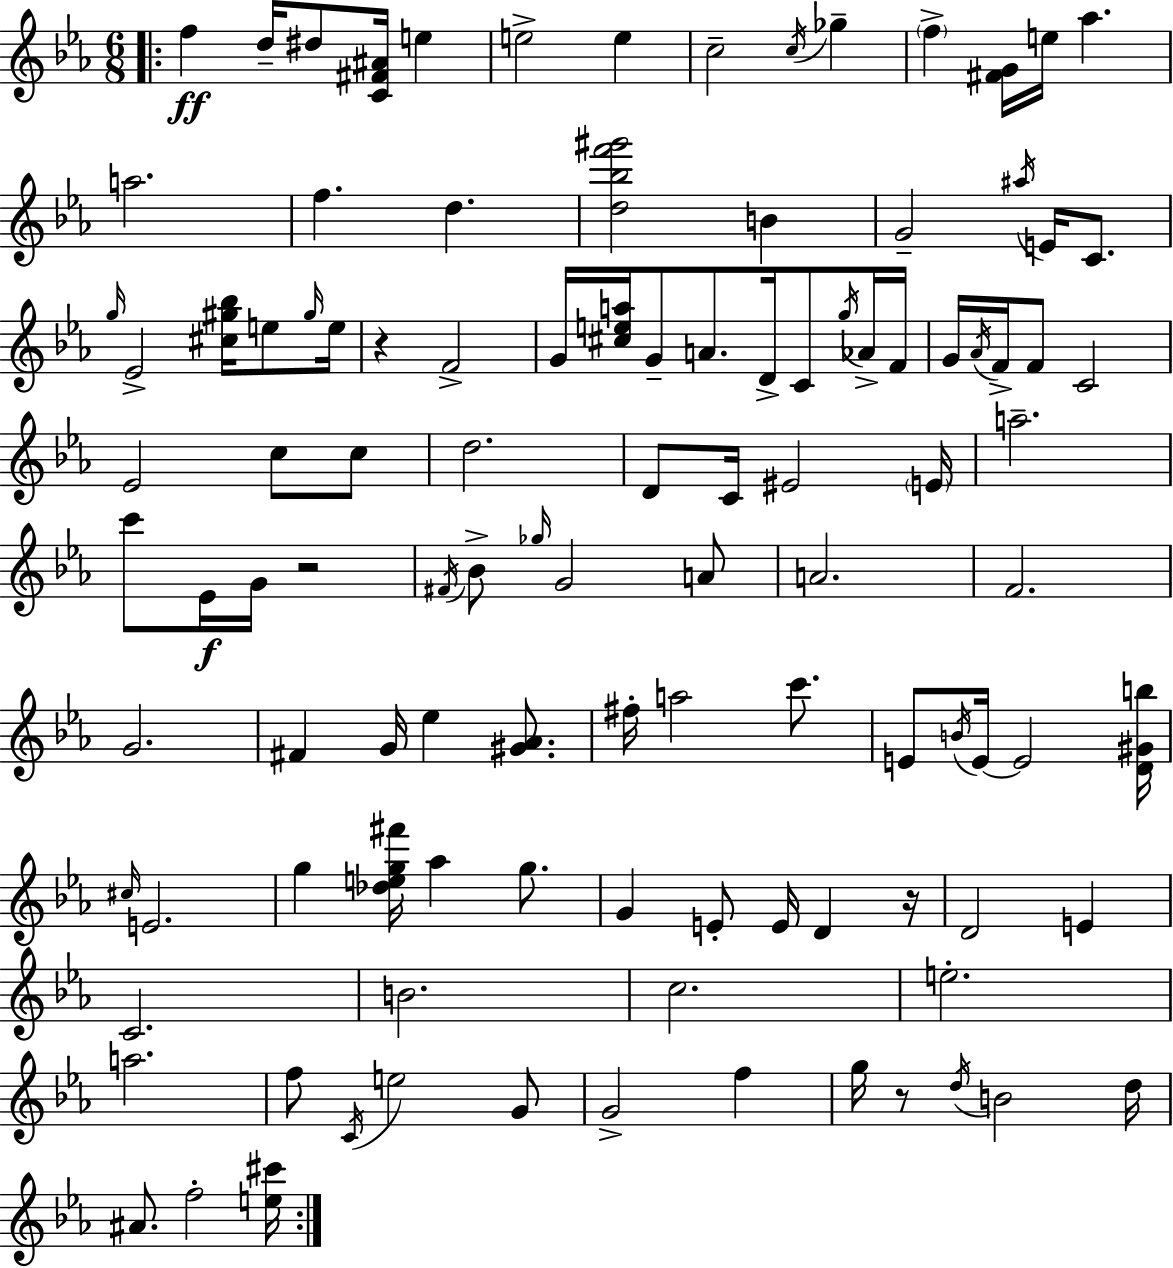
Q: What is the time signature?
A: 6/8